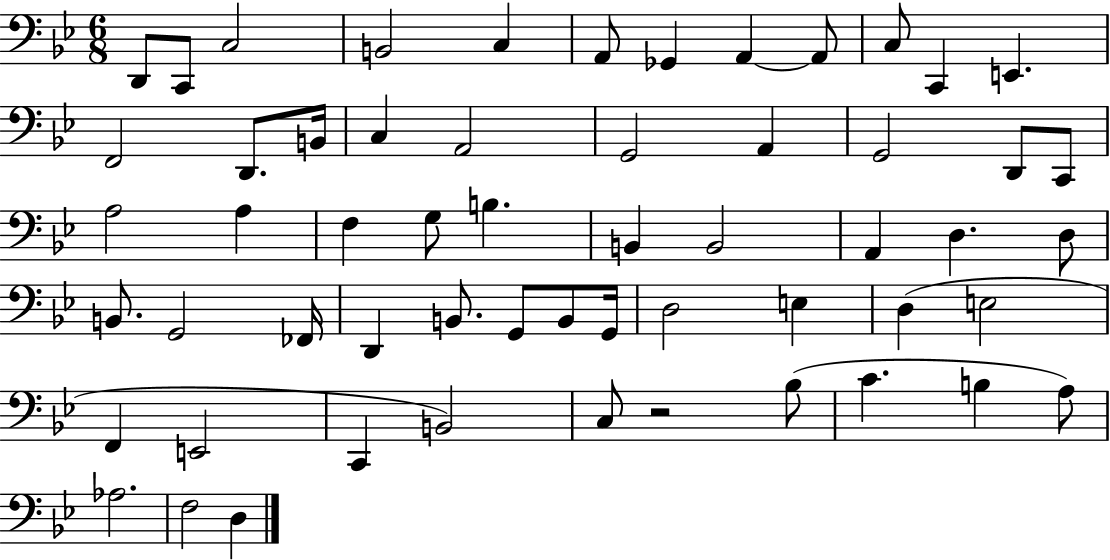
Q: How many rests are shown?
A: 1